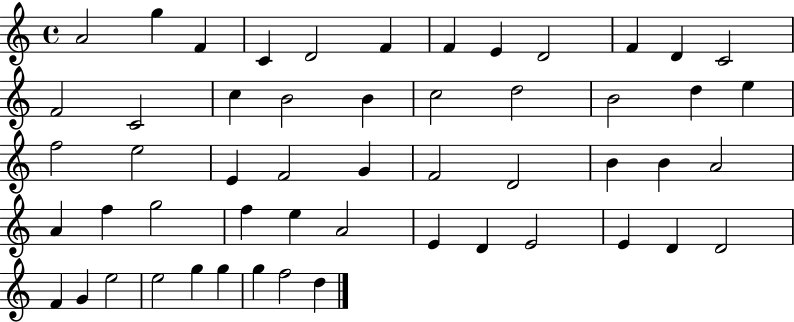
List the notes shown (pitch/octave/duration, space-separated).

A4/h G5/q F4/q C4/q D4/h F4/q F4/q E4/q D4/h F4/q D4/q C4/h F4/h C4/h C5/q B4/h B4/q C5/h D5/h B4/h D5/q E5/q F5/h E5/h E4/q F4/h G4/q F4/h D4/h B4/q B4/q A4/h A4/q F5/q G5/h F5/q E5/q A4/h E4/q D4/q E4/h E4/q D4/q D4/h F4/q G4/q E5/h E5/h G5/q G5/q G5/q F5/h D5/q